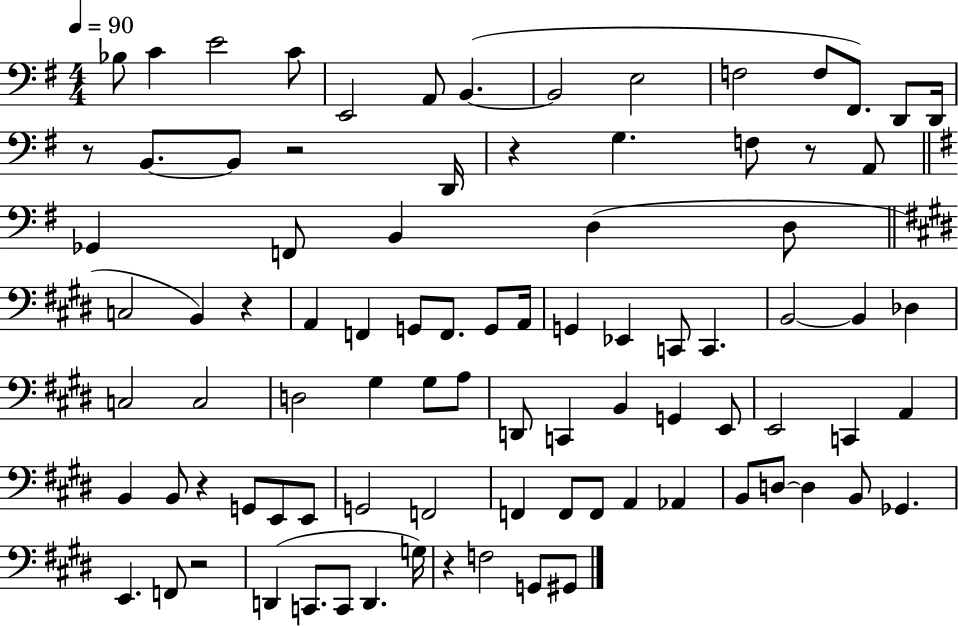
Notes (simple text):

Bb3/e C4/q E4/h C4/e E2/h A2/e B2/q. B2/h E3/h F3/h F3/e F#2/e. D2/e D2/s R/e B2/e. B2/e R/h D2/s R/q G3/q. F3/e R/e A2/e Gb2/q F2/e B2/q D3/q D3/e C3/h B2/q R/q A2/q F2/q G2/e F2/e. G2/e A2/s G2/q Eb2/q C2/e C2/q. B2/h B2/q Db3/q C3/h C3/h D3/h G#3/q G#3/e A3/e D2/e C2/q B2/q G2/q E2/e E2/h C2/q A2/q B2/q B2/e R/q G2/e E2/e E2/e G2/h F2/h F2/q F2/e F2/e A2/q Ab2/q B2/e D3/e D3/q B2/e Gb2/q. E2/q. F2/e R/h D2/q C2/e. C2/e D2/q. G3/s R/q F3/h G2/e G#2/e